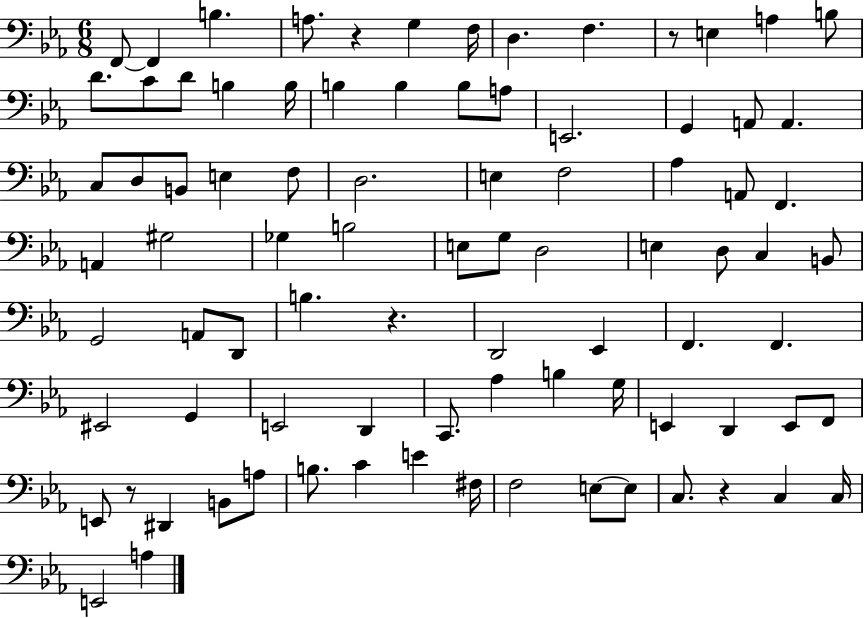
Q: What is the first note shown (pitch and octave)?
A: F2